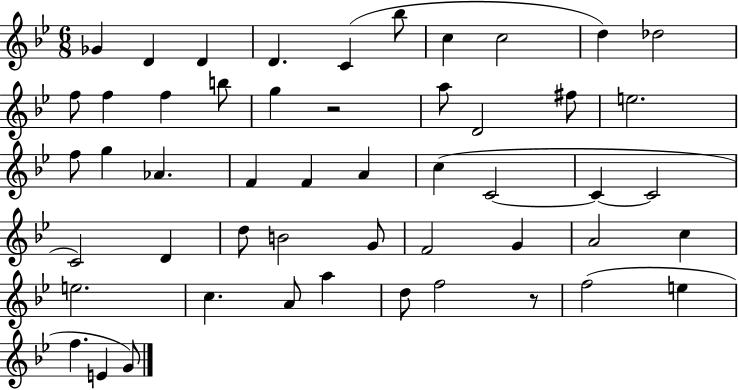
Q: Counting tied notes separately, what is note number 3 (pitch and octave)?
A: D4